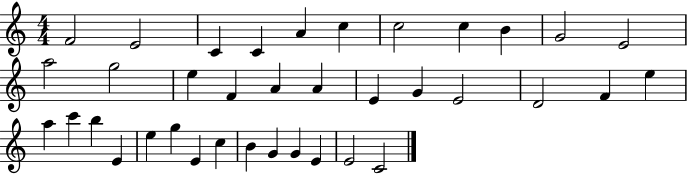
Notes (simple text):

F4/h E4/h C4/q C4/q A4/q C5/q C5/h C5/q B4/q G4/h E4/h A5/h G5/h E5/q F4/q A4/q A4/q E4/q G4/q E4/h D4/h F4/q E5/q A5/q C6/q B5/q E4/q E5/q G5/q E4/q C5/q B4/q G4/q G4/q E4/q E4/h C4/h